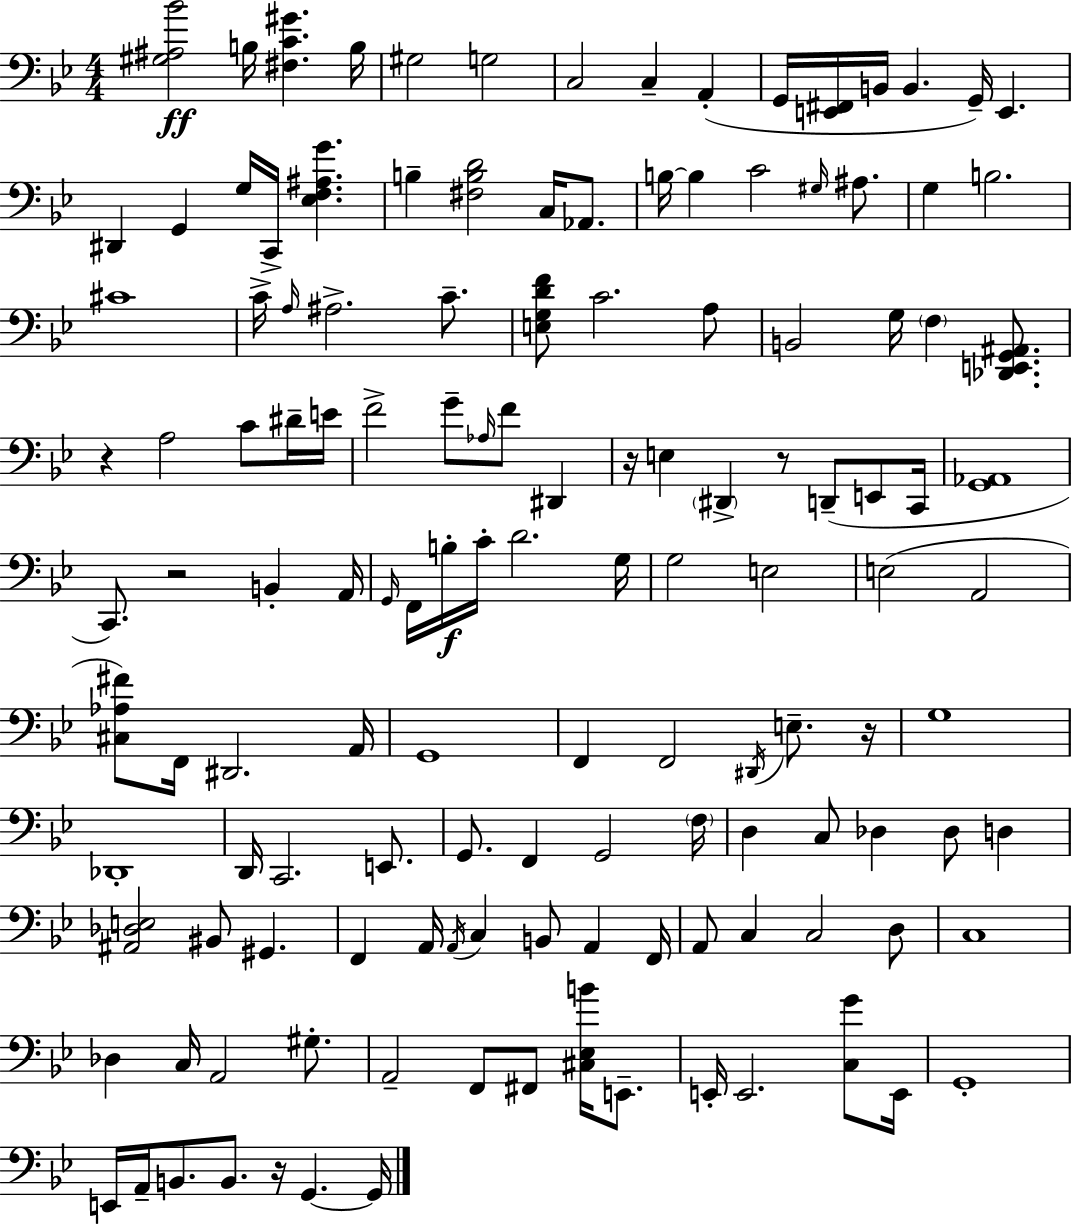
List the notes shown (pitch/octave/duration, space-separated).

[G#3,A#3,Bb4]/h B3/s [F#3,C4,G#4]/q. B3/s G#3/h G3/h C3/h C3/q A2/q G2/s [E2,F#2]/s B2/s B2/q. G2/s E2/q. D#2/q G2/q G3/s C2/s [Eb3,F3,A#3,G4]/q. B3/q [F#3,B3,D4]/h C3/s Ab2/e. B3/s B3/q C4/h {G#3/s} A#3/e. G3/q B3/h. C#4/w C4/s {A3/s} A#3/h. C4/e. [E3,G3,D4,F4]/e C4/h. A3/e B2/h G3/s F3/q [Db2,E2,G2,A#2]/e. R/q A3/h C4/e D#4/s E4/s F4/h G4/e {Ab3/s} F4/e D#2/q R/s E3/q D#2/q R/e D2/e E2/e C2/s [G2,Ab2]/w C2/e. R/h B2/q A2/s {G2/s} F2/s B3/s C4/s D4/h. G3/s G3/h E3/h E3/h A2/h [C#3,Ab3,F#4]/e F2/s D#2/h. A2/s G2/w F2/q F2/h {D#2/s} E3/e. R/s G3/w Db2/w D2/s C2/h. E2/e. G2/e. F2/q G2/h F3/s D3/q C3/e Db3/q Db3/e D3/q [A#2,Db3,E3]/h B#2/e G#2/q. F2/q A2/s {A2/s} C3/q B2/e A2/q F2/s A2/e C3/q C3/h D3/e C3/w Db3/q C3/s A2/h G#3/e. A2/h F2/e F#2/e [C#3,Eb3,B4]/s E2/e. E2/s E2/h. [C3,G4]/e E2/s G2/w E2/s A2/s B2/e. B2/e. R/s G2/q. G2/s